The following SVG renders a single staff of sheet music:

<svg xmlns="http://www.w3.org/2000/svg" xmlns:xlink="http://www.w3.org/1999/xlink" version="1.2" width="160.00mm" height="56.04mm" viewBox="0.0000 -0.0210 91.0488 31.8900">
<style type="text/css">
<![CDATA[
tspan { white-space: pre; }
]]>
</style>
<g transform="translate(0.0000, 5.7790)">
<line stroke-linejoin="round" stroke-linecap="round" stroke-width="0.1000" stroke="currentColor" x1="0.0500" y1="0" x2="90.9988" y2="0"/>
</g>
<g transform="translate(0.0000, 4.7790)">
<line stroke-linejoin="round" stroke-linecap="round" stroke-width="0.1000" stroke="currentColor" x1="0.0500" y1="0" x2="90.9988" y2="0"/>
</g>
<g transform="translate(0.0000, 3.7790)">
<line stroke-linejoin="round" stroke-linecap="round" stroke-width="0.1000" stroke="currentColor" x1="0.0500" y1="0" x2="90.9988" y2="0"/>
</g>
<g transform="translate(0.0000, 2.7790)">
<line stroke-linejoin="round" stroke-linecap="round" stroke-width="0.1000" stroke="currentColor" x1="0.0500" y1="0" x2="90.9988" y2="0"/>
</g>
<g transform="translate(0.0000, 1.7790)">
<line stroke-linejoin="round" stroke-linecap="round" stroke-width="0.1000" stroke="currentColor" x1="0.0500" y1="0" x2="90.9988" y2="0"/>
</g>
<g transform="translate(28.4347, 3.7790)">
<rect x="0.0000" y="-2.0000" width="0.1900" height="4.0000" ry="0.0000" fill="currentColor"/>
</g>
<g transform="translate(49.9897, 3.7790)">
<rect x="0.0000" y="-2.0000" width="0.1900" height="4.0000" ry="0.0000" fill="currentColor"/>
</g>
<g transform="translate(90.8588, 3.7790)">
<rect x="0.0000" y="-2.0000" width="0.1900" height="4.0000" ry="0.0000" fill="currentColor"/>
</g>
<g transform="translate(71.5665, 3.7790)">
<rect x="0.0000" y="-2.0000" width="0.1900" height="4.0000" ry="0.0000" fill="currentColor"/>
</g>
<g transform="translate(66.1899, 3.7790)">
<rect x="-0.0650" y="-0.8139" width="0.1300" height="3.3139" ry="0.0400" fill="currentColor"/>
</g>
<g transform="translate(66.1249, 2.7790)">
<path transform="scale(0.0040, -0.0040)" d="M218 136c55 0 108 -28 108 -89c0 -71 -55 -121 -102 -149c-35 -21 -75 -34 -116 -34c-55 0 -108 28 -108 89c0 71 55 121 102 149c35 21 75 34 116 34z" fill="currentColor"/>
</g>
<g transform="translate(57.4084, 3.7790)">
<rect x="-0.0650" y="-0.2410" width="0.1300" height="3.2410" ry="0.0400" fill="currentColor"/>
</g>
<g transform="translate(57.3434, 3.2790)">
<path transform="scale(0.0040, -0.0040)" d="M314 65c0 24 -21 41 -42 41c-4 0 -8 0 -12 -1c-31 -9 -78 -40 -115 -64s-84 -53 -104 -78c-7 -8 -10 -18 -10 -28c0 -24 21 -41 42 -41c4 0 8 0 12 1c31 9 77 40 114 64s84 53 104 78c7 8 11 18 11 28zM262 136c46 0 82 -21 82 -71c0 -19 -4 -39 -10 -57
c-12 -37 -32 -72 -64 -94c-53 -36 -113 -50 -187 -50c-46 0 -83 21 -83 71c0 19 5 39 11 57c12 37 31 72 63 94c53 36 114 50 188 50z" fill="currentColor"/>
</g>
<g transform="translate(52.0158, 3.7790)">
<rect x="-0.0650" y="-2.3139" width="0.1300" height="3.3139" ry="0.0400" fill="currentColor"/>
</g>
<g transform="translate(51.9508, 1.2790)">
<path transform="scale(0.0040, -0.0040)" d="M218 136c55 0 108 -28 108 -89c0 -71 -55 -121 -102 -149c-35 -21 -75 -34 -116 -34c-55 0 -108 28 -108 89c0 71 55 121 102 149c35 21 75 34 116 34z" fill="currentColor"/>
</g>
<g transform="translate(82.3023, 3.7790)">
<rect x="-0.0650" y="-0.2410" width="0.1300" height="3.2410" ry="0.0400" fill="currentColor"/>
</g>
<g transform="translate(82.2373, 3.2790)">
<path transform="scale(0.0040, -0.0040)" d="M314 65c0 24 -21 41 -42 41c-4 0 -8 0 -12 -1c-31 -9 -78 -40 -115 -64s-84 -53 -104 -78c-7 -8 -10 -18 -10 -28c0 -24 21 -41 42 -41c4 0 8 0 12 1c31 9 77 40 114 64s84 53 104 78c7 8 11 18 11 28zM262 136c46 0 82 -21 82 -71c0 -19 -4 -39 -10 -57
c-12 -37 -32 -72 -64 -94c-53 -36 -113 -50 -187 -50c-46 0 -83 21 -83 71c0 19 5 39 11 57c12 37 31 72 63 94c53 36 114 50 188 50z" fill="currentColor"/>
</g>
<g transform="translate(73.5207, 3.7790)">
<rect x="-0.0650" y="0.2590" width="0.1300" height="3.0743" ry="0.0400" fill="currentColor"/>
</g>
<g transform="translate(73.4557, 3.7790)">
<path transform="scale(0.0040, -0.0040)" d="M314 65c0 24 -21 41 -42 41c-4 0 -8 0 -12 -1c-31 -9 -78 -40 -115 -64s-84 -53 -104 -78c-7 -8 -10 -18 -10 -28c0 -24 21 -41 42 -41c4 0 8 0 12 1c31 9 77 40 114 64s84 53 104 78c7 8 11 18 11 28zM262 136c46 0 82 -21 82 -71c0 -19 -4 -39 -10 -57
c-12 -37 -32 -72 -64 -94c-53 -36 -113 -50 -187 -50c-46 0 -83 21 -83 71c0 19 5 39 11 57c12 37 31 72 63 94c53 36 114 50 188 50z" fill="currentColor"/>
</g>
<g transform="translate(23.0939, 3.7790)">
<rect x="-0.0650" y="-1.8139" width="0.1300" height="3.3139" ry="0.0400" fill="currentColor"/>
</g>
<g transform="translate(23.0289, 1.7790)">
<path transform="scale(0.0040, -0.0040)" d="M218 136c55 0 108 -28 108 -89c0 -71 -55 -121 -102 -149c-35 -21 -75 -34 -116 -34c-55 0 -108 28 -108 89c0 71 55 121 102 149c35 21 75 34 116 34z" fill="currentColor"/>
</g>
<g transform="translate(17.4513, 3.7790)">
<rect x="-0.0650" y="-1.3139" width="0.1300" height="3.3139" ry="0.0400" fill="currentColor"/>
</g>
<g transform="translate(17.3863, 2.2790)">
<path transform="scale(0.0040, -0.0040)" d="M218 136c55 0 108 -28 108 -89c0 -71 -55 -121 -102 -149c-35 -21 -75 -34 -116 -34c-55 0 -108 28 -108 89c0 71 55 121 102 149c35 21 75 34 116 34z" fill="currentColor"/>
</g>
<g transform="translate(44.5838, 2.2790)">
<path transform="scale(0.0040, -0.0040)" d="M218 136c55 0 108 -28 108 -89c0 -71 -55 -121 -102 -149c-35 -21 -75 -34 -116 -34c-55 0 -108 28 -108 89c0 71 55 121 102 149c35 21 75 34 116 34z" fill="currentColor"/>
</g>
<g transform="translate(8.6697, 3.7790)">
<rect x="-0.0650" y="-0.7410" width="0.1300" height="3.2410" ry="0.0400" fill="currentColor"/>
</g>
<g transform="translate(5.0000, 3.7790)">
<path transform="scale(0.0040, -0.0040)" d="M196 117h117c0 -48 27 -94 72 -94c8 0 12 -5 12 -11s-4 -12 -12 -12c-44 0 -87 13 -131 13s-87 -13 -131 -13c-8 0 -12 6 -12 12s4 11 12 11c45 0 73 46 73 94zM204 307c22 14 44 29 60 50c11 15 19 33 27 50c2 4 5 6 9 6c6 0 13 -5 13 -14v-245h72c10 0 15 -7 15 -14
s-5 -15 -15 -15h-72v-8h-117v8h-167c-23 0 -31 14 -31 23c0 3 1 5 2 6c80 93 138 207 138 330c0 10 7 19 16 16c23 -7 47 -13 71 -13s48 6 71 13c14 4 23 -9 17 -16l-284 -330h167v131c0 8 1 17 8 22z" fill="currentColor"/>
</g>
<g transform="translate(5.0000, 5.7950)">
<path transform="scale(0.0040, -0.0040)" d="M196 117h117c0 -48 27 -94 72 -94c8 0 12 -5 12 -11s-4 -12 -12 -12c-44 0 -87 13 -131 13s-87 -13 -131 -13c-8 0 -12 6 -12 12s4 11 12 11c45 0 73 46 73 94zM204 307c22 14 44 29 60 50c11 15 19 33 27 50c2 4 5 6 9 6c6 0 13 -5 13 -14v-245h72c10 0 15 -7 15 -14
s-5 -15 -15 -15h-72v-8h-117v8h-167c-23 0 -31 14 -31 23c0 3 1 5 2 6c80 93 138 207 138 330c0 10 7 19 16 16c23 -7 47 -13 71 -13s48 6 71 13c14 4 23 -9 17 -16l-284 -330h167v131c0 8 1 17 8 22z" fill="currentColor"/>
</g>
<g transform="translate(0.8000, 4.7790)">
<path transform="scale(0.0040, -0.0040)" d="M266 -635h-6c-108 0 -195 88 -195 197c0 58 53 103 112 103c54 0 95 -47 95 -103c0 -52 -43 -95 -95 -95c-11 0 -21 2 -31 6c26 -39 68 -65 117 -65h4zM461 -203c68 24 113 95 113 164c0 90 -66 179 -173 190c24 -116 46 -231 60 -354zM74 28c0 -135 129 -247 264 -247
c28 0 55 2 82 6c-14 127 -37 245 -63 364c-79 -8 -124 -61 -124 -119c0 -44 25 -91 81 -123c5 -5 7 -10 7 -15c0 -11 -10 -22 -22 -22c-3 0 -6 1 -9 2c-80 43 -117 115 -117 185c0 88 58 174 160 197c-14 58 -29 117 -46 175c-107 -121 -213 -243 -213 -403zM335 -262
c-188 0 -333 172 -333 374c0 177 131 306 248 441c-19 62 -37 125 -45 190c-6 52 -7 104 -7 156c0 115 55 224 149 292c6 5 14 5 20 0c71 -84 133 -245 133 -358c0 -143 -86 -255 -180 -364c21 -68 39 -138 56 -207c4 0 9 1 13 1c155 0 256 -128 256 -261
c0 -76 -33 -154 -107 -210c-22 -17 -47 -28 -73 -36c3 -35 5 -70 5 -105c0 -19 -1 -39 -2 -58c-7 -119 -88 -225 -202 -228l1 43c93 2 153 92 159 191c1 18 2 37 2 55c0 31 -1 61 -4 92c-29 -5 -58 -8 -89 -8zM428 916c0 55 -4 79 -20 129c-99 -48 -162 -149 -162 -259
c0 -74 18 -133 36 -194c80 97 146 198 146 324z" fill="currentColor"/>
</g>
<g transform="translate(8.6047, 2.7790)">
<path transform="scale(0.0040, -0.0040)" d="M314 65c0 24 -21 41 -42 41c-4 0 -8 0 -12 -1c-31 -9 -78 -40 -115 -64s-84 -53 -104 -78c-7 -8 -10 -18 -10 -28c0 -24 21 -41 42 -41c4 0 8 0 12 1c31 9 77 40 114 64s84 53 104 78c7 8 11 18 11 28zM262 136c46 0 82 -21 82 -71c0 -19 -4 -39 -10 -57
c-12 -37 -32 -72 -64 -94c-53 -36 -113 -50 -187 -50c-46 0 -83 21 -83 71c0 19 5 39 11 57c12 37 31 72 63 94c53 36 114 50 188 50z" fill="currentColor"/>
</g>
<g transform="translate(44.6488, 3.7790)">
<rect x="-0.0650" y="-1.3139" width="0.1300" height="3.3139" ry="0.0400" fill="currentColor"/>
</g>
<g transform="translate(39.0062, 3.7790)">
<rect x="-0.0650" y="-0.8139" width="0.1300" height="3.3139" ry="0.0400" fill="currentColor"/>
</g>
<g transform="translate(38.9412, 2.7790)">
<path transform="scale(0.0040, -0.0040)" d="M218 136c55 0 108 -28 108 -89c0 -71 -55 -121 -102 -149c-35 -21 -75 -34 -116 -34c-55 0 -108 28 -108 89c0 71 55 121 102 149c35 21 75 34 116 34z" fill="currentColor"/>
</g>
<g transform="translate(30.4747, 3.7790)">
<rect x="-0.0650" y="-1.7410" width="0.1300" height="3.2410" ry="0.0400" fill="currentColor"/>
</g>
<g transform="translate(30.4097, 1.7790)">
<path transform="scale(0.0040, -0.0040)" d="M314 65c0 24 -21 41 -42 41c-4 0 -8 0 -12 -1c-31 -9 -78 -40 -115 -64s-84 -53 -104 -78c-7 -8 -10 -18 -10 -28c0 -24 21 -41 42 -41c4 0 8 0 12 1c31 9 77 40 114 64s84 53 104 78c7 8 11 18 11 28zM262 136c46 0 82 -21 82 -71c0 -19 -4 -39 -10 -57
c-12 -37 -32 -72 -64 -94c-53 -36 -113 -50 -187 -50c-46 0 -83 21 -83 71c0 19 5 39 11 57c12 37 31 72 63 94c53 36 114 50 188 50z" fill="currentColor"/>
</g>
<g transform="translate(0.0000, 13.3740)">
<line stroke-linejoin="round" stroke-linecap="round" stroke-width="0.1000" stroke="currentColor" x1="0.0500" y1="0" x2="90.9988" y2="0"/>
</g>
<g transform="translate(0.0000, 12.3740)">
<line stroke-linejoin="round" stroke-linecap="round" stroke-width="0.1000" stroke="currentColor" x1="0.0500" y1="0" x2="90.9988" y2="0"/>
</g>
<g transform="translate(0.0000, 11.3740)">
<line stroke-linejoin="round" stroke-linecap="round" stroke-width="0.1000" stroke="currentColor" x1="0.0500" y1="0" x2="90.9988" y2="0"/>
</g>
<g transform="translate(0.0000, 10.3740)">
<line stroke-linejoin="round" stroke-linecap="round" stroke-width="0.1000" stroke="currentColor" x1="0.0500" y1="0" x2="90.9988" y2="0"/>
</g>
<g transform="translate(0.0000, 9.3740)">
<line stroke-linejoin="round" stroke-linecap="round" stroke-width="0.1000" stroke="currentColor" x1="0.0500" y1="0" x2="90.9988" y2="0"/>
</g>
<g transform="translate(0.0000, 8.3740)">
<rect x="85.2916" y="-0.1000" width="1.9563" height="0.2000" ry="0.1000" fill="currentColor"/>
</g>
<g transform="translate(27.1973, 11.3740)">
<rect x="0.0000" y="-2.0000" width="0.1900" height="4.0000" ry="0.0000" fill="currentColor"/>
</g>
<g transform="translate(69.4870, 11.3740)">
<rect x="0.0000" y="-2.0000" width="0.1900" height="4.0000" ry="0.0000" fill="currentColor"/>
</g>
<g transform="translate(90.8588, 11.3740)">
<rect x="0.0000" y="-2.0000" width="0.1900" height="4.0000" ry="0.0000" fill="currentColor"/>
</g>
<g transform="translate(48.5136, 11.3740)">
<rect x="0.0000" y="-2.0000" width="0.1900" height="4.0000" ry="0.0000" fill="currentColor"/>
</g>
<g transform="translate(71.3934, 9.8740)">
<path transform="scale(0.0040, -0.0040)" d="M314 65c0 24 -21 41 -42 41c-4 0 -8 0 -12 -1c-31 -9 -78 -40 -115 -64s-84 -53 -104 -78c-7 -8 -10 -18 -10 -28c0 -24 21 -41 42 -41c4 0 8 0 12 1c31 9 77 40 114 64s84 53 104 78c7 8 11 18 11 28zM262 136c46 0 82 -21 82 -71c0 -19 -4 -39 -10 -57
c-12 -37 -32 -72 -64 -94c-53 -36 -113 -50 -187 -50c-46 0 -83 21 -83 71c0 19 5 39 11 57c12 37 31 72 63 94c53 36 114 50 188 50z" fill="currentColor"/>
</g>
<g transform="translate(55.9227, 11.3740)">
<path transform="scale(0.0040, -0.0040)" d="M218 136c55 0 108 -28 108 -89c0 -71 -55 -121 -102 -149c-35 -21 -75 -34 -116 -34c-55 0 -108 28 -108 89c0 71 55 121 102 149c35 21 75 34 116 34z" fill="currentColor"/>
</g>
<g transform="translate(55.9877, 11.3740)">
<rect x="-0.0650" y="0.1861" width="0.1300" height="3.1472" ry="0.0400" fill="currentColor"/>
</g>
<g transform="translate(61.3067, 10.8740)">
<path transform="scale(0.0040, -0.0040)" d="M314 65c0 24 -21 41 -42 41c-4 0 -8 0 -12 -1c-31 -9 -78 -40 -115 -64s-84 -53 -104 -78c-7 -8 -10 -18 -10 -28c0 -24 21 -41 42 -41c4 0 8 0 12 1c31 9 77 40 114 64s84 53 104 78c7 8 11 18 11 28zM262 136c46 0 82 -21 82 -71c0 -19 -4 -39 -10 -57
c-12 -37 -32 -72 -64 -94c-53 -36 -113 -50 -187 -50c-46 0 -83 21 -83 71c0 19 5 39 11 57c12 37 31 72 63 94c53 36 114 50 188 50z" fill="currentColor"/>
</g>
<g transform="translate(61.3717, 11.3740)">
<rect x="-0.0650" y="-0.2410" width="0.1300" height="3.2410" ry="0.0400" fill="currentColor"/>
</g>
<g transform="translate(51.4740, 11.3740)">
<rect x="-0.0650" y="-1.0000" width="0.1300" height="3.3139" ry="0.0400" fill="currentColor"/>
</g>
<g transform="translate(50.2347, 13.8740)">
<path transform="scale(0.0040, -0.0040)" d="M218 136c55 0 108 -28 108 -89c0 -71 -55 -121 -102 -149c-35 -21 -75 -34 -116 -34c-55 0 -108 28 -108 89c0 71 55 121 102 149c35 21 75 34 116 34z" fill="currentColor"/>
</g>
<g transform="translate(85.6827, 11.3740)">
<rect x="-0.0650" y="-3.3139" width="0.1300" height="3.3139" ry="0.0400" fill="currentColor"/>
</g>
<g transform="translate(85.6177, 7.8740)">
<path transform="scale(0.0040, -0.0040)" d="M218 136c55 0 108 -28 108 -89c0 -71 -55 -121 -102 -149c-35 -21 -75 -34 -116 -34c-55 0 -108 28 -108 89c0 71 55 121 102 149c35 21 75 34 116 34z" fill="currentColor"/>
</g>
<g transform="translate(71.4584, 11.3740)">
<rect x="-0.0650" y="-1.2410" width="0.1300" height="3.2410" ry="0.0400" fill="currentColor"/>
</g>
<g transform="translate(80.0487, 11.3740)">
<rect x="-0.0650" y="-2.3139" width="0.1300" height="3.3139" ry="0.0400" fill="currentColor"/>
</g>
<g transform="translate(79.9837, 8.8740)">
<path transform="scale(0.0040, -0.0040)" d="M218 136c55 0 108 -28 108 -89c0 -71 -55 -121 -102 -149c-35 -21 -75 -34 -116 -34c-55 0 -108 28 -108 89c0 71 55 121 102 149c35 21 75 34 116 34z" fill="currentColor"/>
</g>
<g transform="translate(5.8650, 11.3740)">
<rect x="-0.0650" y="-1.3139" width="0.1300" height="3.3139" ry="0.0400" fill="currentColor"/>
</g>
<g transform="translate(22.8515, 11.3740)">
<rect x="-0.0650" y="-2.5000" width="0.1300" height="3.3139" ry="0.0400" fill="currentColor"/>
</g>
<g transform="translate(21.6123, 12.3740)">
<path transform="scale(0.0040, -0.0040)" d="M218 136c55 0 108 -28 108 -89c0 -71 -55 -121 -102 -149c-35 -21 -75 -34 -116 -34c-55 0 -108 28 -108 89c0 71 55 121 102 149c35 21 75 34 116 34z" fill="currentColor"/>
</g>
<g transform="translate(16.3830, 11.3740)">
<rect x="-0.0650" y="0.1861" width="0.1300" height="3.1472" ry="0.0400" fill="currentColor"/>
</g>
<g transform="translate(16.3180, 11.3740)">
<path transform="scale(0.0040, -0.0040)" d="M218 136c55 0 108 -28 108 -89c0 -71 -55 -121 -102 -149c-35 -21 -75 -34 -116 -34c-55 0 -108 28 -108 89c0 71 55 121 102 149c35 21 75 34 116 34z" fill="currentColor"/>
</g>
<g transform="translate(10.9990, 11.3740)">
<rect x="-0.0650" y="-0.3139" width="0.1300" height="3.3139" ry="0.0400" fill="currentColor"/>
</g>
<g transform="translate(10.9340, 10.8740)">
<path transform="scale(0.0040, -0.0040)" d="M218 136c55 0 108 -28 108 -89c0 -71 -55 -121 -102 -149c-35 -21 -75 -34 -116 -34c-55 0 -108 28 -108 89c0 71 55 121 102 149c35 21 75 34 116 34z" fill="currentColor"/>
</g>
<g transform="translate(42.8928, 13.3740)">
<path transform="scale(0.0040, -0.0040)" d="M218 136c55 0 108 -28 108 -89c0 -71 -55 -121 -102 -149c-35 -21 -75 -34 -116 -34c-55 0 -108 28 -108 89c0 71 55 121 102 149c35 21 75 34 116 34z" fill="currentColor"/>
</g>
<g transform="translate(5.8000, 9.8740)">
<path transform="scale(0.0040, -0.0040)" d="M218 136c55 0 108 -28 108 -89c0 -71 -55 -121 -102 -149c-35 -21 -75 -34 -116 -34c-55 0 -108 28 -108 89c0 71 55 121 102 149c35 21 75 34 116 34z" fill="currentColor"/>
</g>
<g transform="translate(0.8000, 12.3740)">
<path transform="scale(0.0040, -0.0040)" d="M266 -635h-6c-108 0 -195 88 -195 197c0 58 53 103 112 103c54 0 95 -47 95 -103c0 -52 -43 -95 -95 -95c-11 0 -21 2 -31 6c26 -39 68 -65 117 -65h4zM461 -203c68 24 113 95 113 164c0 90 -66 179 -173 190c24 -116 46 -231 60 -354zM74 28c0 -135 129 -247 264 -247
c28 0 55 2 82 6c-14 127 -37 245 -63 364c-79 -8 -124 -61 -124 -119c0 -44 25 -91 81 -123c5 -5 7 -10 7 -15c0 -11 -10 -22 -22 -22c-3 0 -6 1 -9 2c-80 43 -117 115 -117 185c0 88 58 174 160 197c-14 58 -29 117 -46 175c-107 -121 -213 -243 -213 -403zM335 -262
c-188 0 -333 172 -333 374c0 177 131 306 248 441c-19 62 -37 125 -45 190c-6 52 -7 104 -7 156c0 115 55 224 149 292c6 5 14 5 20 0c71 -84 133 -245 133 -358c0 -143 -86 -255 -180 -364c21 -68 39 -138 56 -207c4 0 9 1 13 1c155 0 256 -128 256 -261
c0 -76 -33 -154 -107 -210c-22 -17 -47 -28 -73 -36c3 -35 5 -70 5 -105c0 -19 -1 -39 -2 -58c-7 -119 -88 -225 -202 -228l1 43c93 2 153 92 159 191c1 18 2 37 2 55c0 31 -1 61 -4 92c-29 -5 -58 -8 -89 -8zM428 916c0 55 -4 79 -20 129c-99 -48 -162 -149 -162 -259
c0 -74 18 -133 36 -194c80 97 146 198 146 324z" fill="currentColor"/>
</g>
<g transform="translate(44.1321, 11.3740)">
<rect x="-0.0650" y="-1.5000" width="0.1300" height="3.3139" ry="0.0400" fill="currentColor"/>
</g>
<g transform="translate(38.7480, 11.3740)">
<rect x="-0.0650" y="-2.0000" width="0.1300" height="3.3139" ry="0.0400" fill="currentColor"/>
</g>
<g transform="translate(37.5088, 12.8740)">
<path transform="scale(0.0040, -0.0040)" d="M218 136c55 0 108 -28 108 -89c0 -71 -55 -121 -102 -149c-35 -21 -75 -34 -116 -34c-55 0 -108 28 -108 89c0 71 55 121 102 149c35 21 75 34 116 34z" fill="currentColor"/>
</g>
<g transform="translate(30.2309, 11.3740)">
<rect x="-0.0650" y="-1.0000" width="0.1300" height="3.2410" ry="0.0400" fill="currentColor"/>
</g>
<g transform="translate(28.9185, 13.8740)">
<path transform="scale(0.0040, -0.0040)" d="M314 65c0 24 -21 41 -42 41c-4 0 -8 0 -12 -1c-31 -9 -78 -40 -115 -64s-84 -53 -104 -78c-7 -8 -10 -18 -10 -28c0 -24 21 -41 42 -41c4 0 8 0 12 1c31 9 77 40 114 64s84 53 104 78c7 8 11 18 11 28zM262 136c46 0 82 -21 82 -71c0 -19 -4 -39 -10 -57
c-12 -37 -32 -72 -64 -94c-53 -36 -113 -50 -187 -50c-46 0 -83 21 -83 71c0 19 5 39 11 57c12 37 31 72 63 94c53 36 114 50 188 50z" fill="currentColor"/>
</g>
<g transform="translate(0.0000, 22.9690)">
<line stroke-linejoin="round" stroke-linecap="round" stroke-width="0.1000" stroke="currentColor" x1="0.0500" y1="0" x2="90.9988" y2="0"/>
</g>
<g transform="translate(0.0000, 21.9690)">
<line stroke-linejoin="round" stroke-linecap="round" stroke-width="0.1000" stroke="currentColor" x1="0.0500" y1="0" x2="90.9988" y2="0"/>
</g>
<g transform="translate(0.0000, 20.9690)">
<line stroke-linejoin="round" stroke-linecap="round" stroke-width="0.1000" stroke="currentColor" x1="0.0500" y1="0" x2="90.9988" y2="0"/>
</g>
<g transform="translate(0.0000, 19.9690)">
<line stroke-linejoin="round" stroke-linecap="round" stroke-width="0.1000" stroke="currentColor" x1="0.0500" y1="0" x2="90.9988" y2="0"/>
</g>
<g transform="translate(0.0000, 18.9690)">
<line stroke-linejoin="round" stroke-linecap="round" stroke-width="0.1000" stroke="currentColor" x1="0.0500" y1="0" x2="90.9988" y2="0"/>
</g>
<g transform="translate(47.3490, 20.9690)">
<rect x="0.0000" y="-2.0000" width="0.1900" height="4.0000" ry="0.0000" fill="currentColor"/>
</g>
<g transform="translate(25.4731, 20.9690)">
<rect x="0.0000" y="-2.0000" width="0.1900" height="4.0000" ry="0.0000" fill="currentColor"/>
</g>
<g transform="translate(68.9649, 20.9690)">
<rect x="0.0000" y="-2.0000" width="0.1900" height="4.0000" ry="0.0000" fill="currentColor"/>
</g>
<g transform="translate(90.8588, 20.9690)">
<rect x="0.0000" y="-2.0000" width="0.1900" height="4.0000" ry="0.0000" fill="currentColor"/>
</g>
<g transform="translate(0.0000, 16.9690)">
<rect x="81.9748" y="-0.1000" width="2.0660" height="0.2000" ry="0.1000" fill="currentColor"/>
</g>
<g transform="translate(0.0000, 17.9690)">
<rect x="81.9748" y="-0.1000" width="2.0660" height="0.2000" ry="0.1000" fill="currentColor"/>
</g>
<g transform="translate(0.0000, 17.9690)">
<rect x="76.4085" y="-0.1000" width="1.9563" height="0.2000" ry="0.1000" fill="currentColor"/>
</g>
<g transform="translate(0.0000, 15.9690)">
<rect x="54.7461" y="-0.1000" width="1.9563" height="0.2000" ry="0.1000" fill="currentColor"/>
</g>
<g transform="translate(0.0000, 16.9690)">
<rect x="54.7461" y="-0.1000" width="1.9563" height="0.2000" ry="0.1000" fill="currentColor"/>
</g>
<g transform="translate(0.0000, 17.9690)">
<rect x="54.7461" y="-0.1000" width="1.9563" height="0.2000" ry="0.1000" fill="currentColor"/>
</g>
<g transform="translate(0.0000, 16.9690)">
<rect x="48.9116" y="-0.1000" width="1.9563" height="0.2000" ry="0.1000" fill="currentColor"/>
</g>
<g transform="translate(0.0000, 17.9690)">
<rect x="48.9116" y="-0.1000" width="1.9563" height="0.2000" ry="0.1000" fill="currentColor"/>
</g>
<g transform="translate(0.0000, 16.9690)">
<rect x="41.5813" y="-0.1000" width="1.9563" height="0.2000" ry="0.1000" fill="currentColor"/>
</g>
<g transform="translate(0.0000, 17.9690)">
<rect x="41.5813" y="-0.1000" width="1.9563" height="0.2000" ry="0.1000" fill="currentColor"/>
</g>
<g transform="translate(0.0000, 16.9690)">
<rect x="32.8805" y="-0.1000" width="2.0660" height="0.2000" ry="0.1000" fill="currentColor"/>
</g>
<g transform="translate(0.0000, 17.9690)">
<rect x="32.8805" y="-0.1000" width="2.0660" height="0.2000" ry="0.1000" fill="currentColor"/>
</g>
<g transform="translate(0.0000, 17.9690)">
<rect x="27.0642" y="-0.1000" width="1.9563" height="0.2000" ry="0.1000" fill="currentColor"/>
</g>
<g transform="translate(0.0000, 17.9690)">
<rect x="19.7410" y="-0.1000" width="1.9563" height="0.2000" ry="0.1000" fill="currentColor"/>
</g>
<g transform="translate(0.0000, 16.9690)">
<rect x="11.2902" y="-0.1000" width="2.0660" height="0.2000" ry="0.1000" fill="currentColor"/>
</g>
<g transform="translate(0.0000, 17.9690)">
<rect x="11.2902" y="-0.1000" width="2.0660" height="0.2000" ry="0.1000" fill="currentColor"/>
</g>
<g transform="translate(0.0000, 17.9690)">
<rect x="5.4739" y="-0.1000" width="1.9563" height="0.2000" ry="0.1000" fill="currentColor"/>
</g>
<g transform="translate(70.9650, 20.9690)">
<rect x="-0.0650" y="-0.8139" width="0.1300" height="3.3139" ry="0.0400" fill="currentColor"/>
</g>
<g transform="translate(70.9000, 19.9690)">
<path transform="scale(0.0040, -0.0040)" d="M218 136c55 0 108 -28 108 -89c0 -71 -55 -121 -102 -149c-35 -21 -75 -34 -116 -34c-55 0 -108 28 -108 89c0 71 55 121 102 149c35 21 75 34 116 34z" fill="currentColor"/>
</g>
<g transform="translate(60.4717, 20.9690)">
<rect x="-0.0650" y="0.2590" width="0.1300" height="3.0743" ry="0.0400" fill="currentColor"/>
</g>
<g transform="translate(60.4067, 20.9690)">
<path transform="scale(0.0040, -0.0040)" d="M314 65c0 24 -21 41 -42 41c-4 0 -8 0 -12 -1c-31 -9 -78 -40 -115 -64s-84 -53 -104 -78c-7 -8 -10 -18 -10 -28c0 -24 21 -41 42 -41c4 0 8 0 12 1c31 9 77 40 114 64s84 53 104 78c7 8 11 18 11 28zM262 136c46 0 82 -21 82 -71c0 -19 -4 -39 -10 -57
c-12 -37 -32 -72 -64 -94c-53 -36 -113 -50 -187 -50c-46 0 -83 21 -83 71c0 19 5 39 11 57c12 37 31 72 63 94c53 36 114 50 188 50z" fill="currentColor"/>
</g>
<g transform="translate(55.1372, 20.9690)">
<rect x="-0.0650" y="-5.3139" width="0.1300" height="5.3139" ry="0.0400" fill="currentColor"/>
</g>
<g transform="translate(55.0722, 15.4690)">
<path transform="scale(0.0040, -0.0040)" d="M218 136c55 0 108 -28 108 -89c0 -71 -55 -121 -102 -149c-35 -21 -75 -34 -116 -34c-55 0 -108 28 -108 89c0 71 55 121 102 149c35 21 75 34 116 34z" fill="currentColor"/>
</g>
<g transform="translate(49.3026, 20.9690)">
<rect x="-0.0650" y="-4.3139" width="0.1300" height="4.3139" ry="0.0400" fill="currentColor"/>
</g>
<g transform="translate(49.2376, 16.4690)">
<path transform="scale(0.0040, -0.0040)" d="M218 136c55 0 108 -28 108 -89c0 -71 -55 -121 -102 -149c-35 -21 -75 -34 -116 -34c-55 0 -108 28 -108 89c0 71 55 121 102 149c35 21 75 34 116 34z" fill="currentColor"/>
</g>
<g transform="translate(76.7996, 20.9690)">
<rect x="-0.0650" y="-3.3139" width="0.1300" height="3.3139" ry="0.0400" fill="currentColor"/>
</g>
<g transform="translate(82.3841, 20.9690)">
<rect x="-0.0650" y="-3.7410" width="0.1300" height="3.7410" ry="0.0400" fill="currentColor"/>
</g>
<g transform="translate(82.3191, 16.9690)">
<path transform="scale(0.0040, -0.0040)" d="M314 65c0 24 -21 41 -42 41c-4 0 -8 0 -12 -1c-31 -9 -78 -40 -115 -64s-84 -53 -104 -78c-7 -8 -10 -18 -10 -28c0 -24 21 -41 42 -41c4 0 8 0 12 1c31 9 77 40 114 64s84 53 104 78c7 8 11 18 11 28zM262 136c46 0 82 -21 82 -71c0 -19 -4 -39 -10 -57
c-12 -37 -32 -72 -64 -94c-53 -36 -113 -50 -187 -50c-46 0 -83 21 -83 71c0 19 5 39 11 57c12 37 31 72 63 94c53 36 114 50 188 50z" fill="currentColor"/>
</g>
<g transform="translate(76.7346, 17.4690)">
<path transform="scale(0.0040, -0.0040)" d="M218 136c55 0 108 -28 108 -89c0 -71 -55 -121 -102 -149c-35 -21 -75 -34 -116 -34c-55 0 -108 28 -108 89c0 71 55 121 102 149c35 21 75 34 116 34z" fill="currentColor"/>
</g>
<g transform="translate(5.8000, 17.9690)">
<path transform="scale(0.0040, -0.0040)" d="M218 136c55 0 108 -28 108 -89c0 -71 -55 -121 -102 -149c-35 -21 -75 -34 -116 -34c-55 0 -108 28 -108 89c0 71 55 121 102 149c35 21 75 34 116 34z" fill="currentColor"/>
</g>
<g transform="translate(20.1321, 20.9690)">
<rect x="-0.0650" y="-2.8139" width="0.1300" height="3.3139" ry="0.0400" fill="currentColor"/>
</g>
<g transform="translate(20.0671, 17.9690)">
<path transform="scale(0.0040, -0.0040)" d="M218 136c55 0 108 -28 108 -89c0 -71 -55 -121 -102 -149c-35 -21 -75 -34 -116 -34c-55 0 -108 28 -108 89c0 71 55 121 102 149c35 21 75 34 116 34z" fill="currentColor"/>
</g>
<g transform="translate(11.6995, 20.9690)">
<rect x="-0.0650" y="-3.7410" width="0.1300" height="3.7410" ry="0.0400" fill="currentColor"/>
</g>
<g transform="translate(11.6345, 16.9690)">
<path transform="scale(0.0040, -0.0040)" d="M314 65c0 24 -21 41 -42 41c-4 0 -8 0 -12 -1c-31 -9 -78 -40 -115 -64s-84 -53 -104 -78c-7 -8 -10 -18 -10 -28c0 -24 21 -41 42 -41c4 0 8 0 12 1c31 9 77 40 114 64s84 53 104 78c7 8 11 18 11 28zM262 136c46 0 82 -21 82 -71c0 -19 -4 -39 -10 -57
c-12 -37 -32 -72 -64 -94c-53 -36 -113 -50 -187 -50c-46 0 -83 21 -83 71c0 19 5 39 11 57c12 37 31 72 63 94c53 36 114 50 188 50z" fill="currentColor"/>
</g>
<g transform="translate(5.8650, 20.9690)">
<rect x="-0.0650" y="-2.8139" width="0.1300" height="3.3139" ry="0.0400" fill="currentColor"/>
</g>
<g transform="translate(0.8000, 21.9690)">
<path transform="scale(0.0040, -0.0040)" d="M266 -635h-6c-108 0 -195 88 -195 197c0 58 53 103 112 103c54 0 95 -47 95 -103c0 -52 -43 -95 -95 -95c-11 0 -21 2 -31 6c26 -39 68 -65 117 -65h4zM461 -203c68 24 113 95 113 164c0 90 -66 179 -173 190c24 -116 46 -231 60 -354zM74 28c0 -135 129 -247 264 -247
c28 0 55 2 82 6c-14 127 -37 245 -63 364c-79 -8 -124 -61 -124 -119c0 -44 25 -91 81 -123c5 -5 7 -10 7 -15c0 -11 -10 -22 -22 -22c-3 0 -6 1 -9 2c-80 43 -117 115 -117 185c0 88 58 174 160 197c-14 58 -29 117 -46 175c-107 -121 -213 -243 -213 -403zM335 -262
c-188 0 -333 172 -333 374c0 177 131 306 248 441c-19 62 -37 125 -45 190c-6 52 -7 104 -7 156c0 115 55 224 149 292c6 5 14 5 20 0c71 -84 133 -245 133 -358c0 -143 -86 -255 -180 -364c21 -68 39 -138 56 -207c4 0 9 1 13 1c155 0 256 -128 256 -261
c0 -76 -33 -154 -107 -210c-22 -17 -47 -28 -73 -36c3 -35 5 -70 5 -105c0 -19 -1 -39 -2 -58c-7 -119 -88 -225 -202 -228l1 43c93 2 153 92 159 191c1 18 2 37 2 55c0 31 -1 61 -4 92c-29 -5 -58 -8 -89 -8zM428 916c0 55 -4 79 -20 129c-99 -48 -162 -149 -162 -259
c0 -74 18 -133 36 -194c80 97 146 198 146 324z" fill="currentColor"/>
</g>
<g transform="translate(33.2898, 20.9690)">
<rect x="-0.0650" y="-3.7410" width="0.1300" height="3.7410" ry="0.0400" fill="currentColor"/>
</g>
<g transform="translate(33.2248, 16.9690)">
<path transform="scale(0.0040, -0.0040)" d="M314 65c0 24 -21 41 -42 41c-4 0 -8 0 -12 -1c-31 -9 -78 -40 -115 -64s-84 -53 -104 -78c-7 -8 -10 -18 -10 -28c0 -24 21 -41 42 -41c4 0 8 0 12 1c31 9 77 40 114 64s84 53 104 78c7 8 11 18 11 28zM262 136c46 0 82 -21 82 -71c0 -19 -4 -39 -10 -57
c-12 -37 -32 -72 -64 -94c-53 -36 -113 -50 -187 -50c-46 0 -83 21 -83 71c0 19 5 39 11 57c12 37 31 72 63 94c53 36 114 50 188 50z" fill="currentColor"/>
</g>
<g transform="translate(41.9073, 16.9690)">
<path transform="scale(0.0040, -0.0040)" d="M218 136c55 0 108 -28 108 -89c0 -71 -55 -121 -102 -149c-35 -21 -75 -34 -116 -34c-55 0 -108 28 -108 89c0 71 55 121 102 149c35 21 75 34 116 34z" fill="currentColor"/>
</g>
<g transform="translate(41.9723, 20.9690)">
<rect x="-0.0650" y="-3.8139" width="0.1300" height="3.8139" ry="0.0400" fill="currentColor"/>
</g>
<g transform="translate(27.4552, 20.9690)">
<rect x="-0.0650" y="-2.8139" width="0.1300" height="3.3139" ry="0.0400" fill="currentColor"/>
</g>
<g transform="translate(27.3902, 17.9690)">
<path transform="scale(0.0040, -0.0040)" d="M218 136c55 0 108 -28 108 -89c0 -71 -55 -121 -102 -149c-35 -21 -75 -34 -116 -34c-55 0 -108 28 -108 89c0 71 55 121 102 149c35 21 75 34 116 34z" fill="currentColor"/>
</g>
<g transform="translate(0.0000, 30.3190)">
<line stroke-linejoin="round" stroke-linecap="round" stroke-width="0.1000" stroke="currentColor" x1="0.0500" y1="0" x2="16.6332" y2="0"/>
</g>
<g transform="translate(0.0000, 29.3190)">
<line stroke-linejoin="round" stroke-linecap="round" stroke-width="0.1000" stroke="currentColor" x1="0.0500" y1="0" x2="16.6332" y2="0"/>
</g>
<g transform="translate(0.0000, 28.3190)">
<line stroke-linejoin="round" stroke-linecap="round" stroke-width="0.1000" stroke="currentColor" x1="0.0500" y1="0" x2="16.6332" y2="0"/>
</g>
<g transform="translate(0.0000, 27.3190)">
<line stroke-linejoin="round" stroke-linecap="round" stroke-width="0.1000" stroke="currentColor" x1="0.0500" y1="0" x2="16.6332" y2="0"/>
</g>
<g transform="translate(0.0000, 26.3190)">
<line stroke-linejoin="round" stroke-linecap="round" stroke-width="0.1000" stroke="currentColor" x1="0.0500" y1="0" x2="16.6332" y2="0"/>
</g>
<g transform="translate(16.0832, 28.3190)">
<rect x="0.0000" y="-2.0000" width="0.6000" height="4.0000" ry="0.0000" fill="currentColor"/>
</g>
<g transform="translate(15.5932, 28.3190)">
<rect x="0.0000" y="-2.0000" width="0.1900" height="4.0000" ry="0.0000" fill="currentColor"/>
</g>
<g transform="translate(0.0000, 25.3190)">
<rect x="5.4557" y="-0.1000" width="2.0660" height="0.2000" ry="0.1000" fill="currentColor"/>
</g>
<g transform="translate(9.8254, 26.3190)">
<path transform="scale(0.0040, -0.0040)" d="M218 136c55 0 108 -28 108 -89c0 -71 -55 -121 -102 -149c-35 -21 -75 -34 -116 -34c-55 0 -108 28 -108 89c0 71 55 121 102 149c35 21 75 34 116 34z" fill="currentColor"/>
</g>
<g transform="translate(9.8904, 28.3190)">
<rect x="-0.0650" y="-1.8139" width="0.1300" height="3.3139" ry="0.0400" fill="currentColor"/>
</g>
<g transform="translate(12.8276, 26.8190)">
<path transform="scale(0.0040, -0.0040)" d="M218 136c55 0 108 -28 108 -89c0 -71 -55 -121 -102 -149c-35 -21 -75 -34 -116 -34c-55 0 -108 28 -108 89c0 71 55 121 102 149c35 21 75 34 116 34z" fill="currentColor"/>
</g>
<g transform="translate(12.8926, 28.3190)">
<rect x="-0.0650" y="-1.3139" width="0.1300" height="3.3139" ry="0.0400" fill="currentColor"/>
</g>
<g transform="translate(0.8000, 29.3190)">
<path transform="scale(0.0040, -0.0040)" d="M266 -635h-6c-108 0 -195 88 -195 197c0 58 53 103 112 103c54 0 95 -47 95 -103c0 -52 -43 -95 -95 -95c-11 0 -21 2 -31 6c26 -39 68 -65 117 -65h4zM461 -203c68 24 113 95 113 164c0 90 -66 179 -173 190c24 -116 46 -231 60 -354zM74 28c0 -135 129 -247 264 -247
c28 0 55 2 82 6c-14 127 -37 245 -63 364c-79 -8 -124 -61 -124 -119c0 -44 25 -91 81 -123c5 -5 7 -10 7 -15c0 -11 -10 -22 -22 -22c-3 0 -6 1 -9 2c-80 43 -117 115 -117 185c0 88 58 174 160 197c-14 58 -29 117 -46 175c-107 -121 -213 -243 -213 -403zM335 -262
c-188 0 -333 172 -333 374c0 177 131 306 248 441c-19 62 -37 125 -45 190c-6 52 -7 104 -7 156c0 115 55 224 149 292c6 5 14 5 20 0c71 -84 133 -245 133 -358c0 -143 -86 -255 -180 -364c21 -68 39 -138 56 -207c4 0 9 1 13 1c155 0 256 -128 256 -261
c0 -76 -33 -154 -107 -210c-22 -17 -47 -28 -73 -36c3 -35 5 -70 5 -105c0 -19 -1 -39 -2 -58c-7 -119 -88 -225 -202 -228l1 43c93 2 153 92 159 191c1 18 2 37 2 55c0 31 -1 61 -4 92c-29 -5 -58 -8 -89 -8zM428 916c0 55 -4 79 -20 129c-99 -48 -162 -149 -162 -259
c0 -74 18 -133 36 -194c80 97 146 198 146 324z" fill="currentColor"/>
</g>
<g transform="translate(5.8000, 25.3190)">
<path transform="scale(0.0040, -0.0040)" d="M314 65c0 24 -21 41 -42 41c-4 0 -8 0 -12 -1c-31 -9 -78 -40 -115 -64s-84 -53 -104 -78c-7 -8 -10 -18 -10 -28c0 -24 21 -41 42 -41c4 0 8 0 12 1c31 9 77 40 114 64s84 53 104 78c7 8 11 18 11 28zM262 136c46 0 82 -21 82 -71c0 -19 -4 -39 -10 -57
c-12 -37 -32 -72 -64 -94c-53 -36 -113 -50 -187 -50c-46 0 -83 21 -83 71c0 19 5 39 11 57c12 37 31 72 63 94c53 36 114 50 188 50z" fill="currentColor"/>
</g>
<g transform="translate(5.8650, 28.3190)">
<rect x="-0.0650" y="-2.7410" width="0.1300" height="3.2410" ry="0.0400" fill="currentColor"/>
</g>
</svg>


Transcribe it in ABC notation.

X:1
T:
M:4/4
L:1/8
K:C
d4 e2 f2 | f4 d2 e2 | g2 c4 d2 | B4 c4 |
e2 c2 B2 G2 | D4 F2 E2 | D2 B2 c4 | e4 g2 b2 |
a2 c'4 a2 | a2 c'4 c'2 | d'2 f'2 B4 | d2 b2 c'4 |
a4 f2 e2 |]